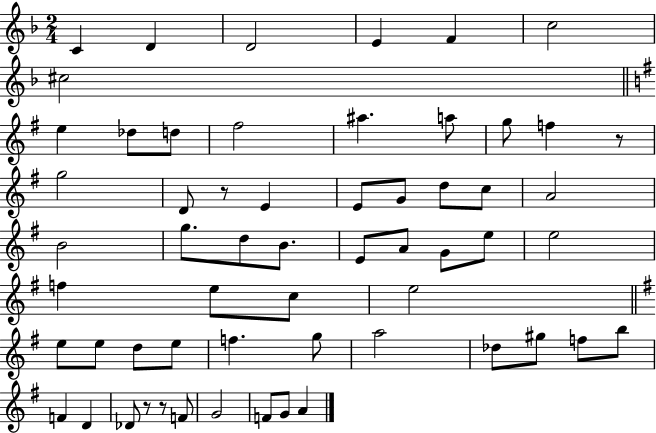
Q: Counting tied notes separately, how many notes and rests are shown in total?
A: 59